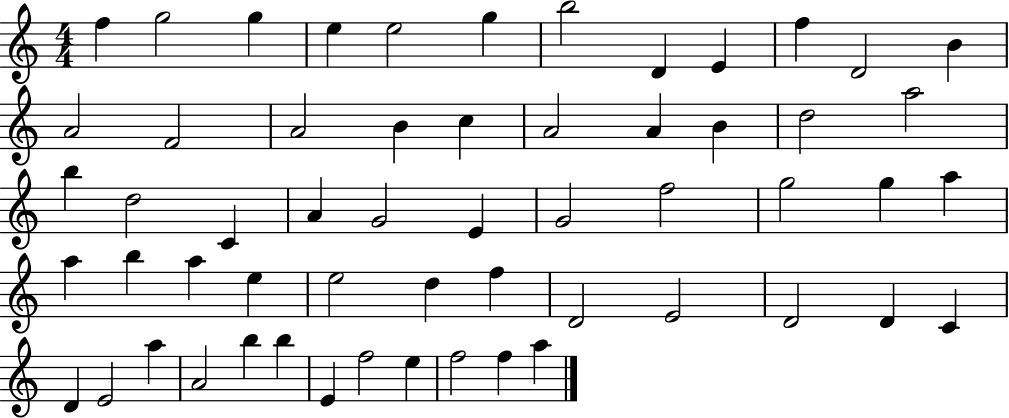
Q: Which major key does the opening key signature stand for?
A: C major